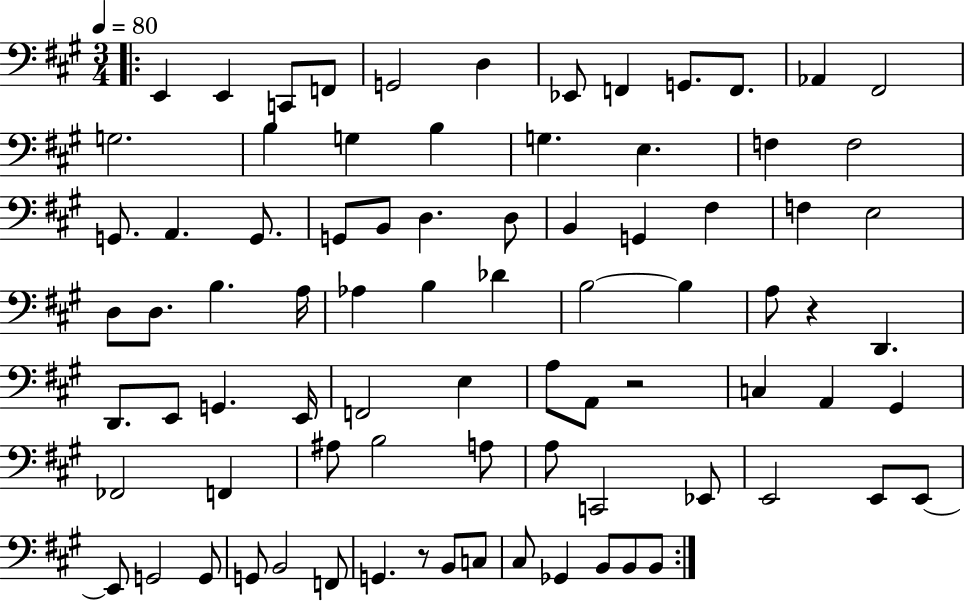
E2/q E2/q C2/e F2/e G2/h D3/q Eb2/e F2/q G2/e. F2/e. Ab2/q F#2/h G3/h. B3/q G3/q B3/q G3/q. E3/q. F3/q F3/h G2/e. A2/q. G2/e. G2/e B2/e D3/q. D3/e B2/q G2/q F#3/q F3/q E3/h D3/e D3/e. B3/q. A3/s Ab3/q B3/q Db4/q B3/h B3/q A3/e R/q D2/q. D2/e. E2/e G2/q. E2/s F2/h E3/q A3/e A2/e R/h C3/q A2/q G#2/q Fb2/h F2/q A#3/e B3/h A3/e A3/e C2/h Eb2/e E2/h E2/e E2/e E2/e G2/h G2/e G2/e B2/h F2/e G2/q. R/e B2/e C3/e C#3/e Gb2/q B2/e B2/e B2/e